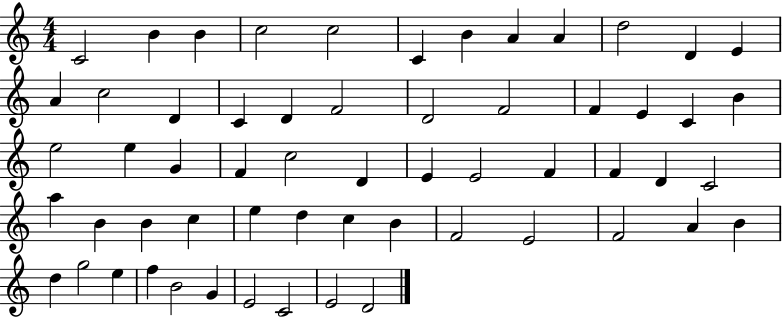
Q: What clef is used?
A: treble